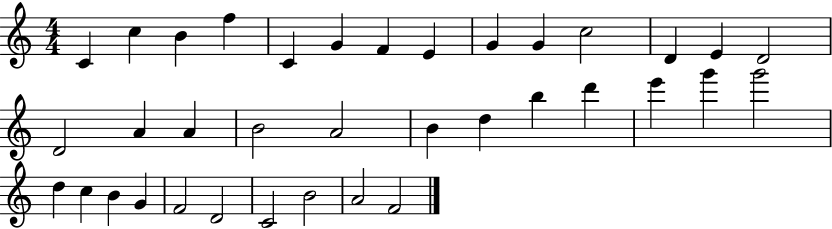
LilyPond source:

{
  \clef treble
  \numericTimeSignature
  \time 4/4
  \key c \major
  c'4 c''4 b'4 f''4 | c'4 g'4 f'4 e'4 | g'4 g'4 c''2 | d'4 e'4 d'2 | \break d'2 a'4 a'4 | b'2 a'2 | b'4 d''4 b''4 d'''4 | e'''4 g'''4 g'''2 | \break d''4 c''4 b'4 g'4 | f'2 d'2 | c'2 b'2 | a'2 f'2 | \break \bar "|."
}